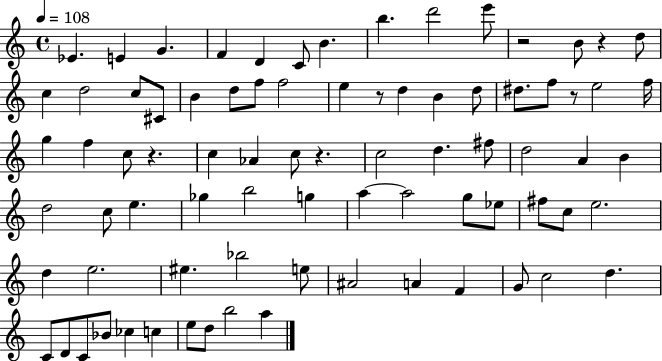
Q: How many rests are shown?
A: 6